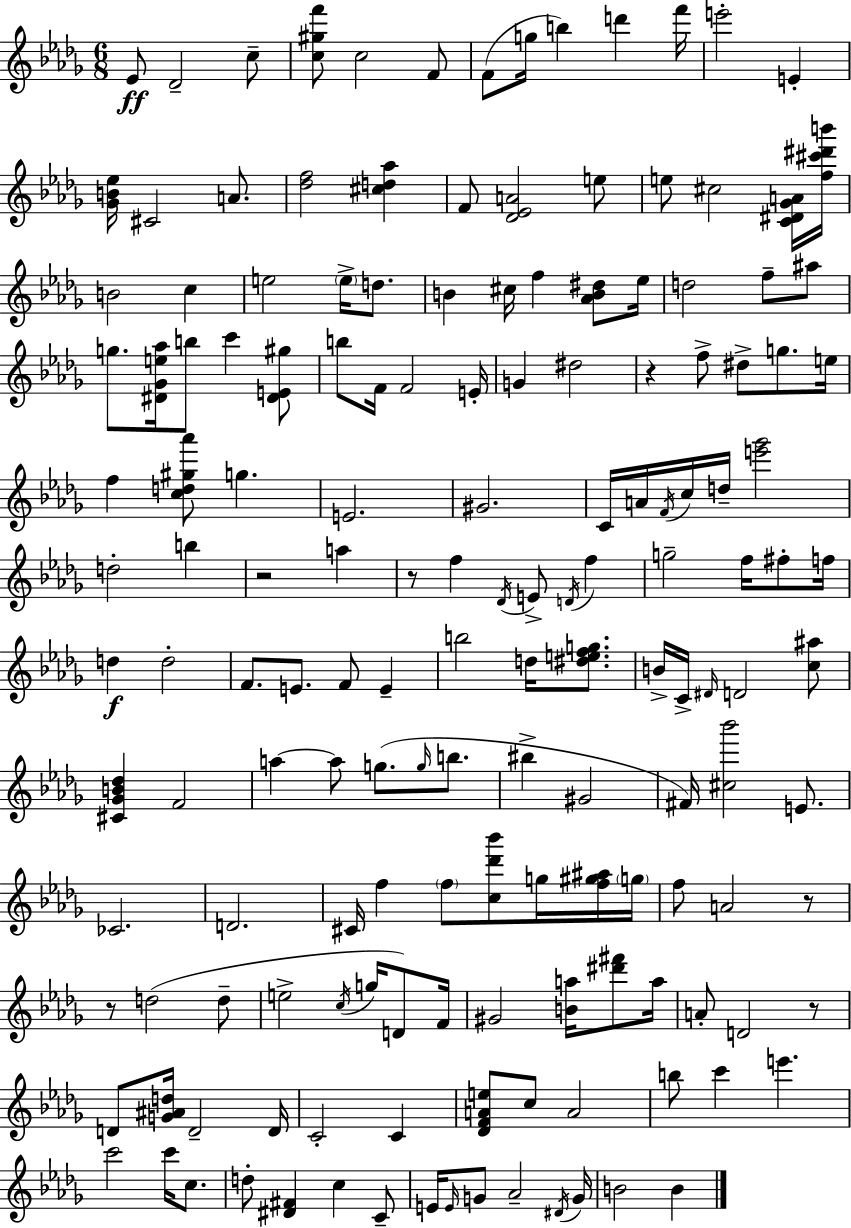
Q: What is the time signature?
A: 6/8